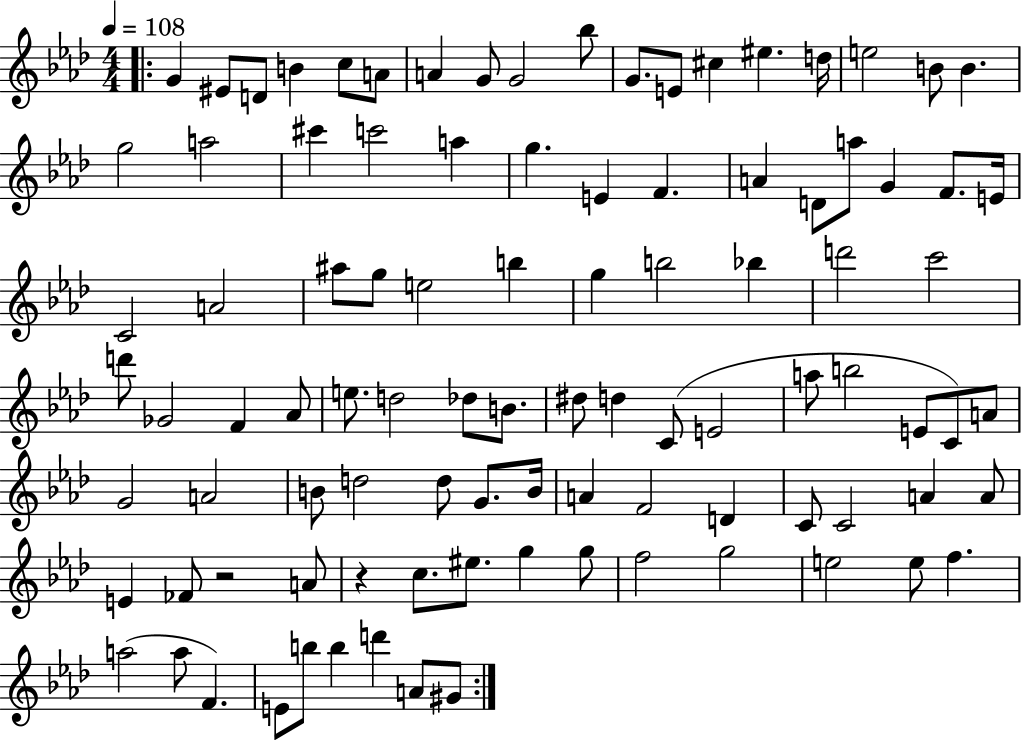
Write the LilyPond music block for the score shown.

{
  \clef treble
  \numericTimeSignature
  \time 4/4
  \key aes \major
  \tempo 4 = 108
  \repeat volta 2 { \bar ".|:" g'4 eis'8 d'8 b'4 c''8 a'8 | a'4 g'8 g'2 bes''8 | g'8. e'8 cis''4 eis''4. d''16 | e''2 b'8 b'4. | \break g''2 a''2 | cis'''4 c'''2 a''4 | g''4. e'4 f'4. | a'4 d'8 a''8 g'4 f'8. e'16 | \break c'2 a'2 | ais''8 g''8 e''2 b''4 | g''4 b''2 bes''4 | d'''2 c'''2 | \break d'''8 ges'2 f'4 aes'8 | e''8. d''2 des''8 b'8. | dis''8 d''4 c'8( e'2 | a''8 b''2 e'8 c'8) a'8 | \break g'2 a'2 | b'8 d''2 d''8 g'8. b'16 | a'4 f'2 d'4 | c'8 c'2 a'4 a'8 | \break e'4 fes'8 r2 a'8 | r4 c''8. eis''8. g''4 g''8 | f''2 g''2 | e''2 e''8 f''4. | \break a''2( a''8 f'4.) | e'8 b''8 b''4 d'''4 a'8 gis'8 | }
}